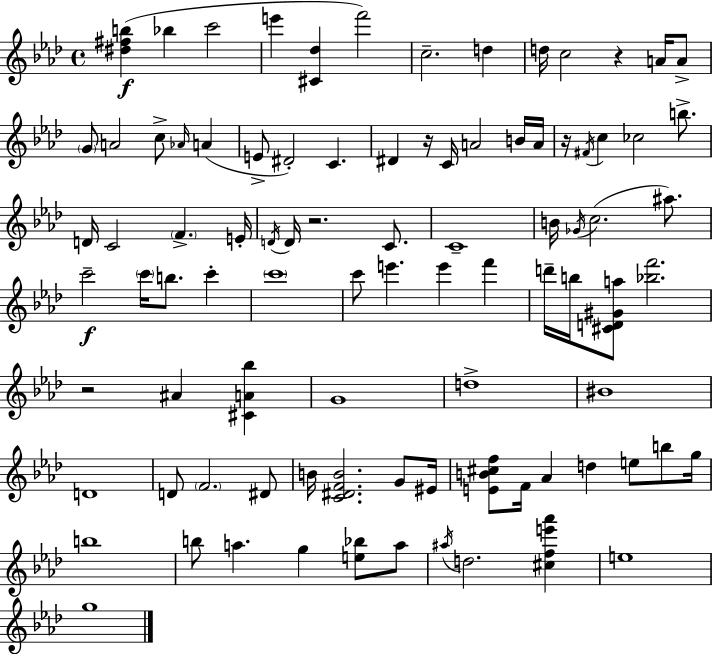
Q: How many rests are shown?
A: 5